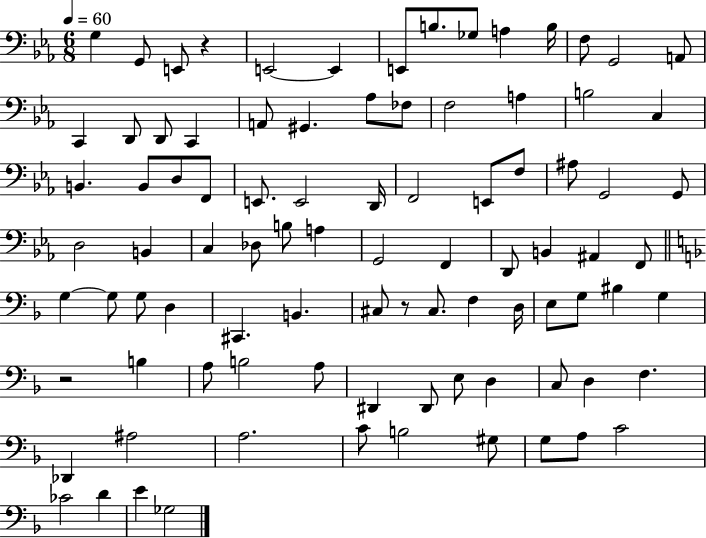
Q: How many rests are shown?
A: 3